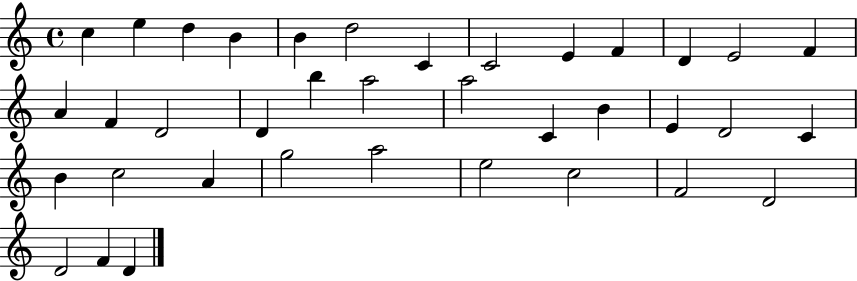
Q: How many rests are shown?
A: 0